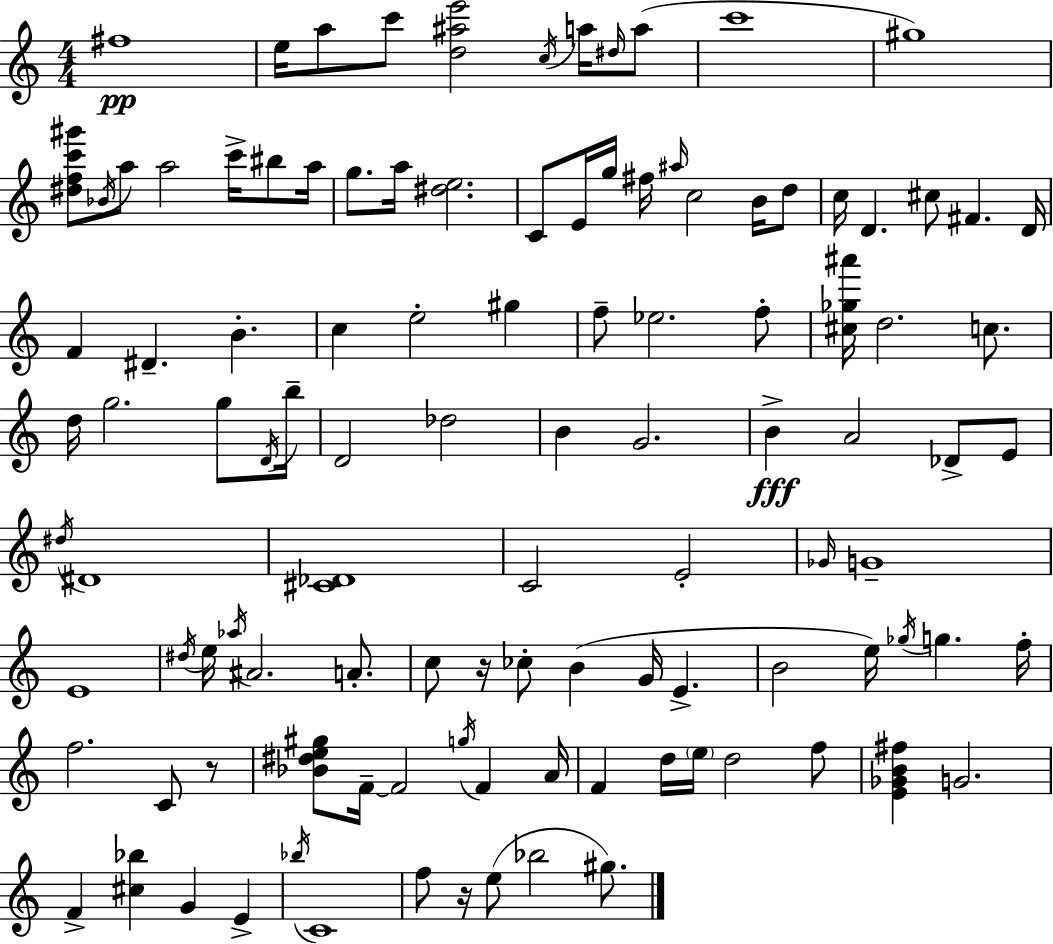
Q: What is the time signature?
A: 4/4